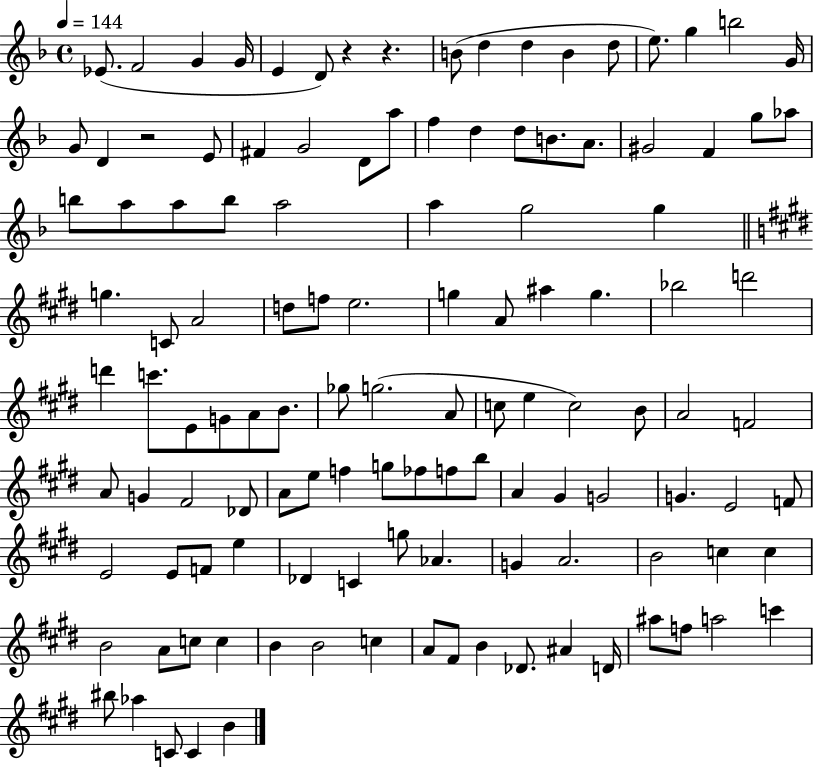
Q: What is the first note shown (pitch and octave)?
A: Eb4